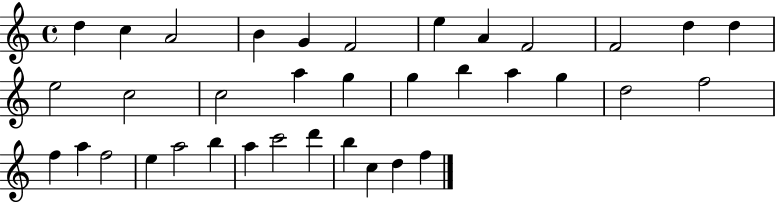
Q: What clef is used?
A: treble